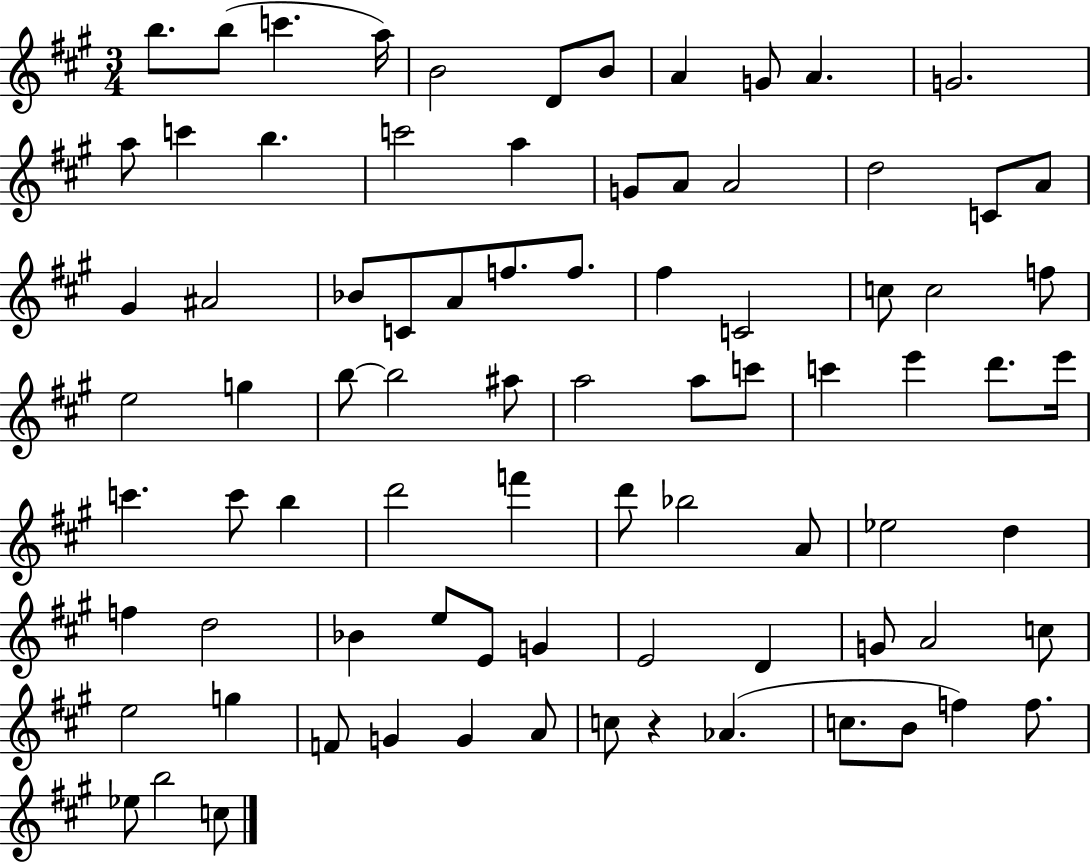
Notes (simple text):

B5/e. B5/e C6/q. A5/s B4/h D4/e B4/e A4/q G4/e A4/q. G4/h. A5/e C6/q B5/q. C6/h A5/q G4/e A4/e A4/h D5/h C4/e A4/e G#4/q A#4/h Bb4/e C4/e A4/e F5/e. F5/e. F#5/q C4/h C5/e C5/h F5/e E5/h G5/q B5/e B5/h A#5/e A5/h A5/e C6/e C6/q E6/q D6/e. E6/s C6/q. C6/e B5/q D6/h F6/q D6/e Bb5/h A4/e Eb5/h D5/q F5/q D5/h Bb4/q E5/e E4/e G4/q E4/h D4/q G4/e A4/h C5/e E5/h G5/q F4/e G4/q G4/q A4/e C5/e R/q Ab4/q. C5/e. B4/e F5/q F5/e. Eb5/e B5/h C5/e